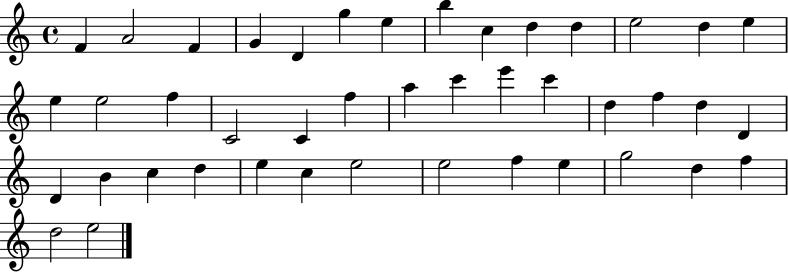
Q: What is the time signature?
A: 4/4